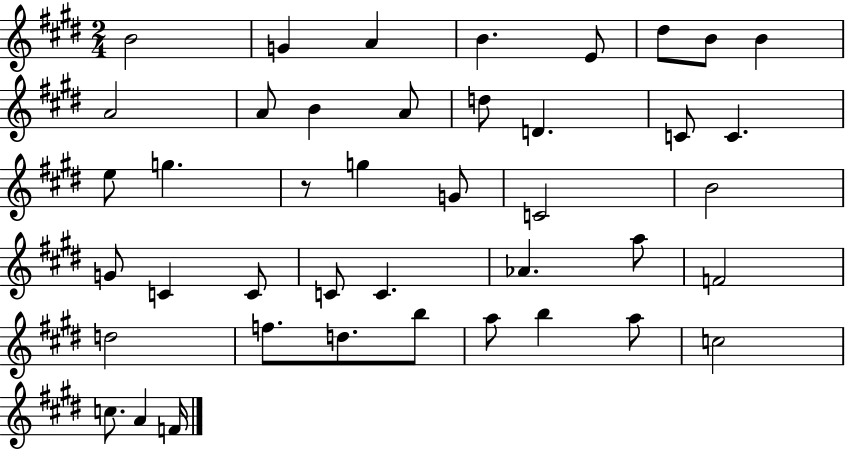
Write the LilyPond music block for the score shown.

{
  \clef treble
  \numericTimeSignature
  \time 2/4
  \key e \major
  b'2 | g'4 a'4 | b'4. e'8 | dis''8 b'8 b'4 | \break a'2 | a'8 b'4 a'8 | d''8 d'4. | c'8 c'4. | \break e''8 g''4. | r8 g''4 g'8 | c'2 | b'2 | \break g'8 c'4 c'8 | c'8 c'4. | aes'4. a''8 | f'2 | \break d''2 | f''8. d''8. b''8 | a''8 b''4 a''8 | c''2 | \break c''8. a'4 f'16 | \bar "|."
}